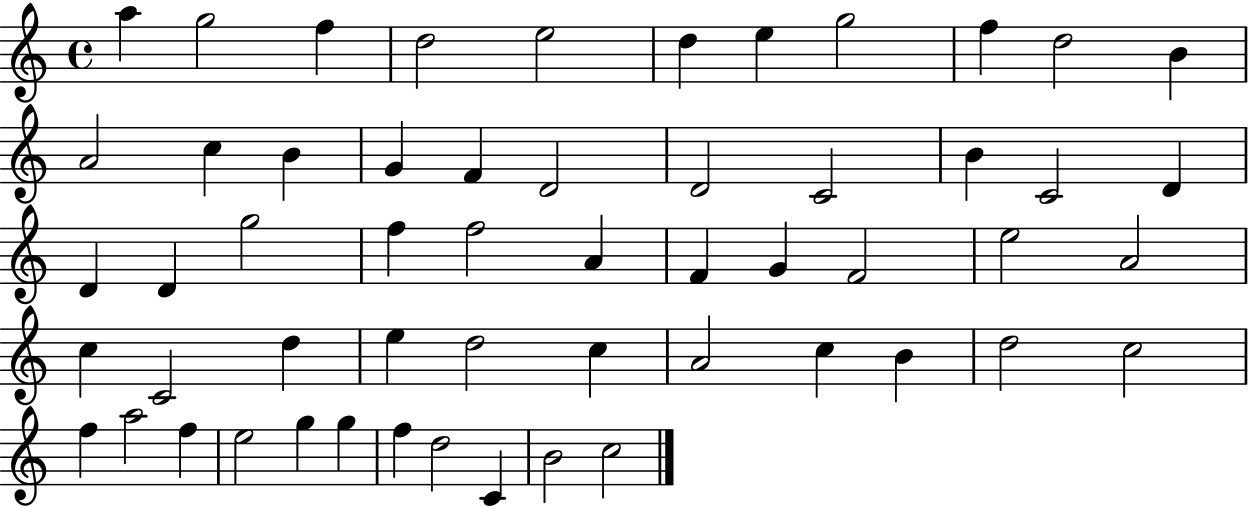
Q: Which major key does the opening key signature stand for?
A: C major